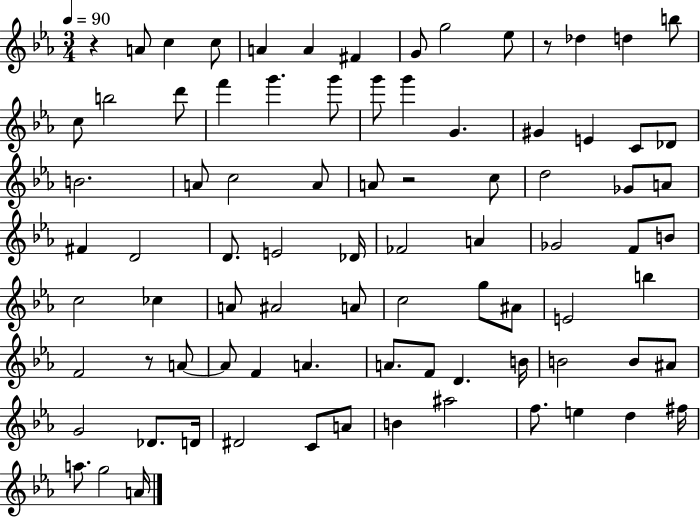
X:1
T:
M:3/4
L:1/8
Q:1/4=90
K:Eb
z2 =A c2 c | =A2 =A2 ^F2 | G g4 e | z _d2 =d2 =b |
c =b4 d' | f'2 g'3 g' | g' g'2 G3 | ^G2 =E2 C _D |
=B6 | =A c4 =A | =A z4 c | d4 _G =A |
^F2 D4 | D3/2 =E4 _D/2 | _F4 =A2 | _G4 F =B |
c4 _c2 | =A ^A4 =A | c4 g ^A | =E4 =b2 |
F4 z =A- | =A F2 =A3 | =A3/2 F D3 =B/2 | =B4 =B ^A |
G4 _D3/2 =D/2 | ^D4 C =A | =B2 ^a4 | f3/2 =e2 d2 ^f/2 |
=a3/2 g4 =A/2 |]